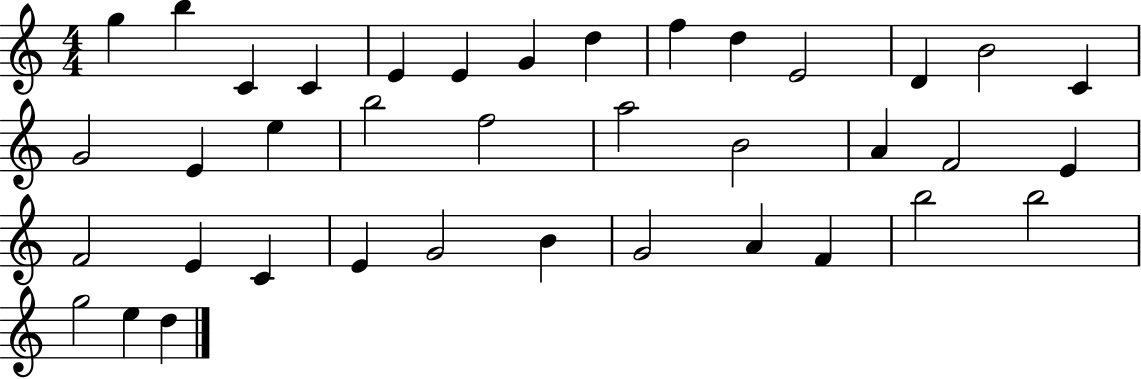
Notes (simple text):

G5/q B5/q C4/q C4/q E4/q E4/q G4/q D5/q F5/q D5/q E4/h D4/q B4/h C4/q G4/h E4/q E5/q B5/h F5/h A5/h B4/h A4/q F4/h E4/q F4/h E4/q C4/q E4/q G4/h B4/q G4/h A4/q F4/q B5/h B5/h G5/h E5/q D5/q